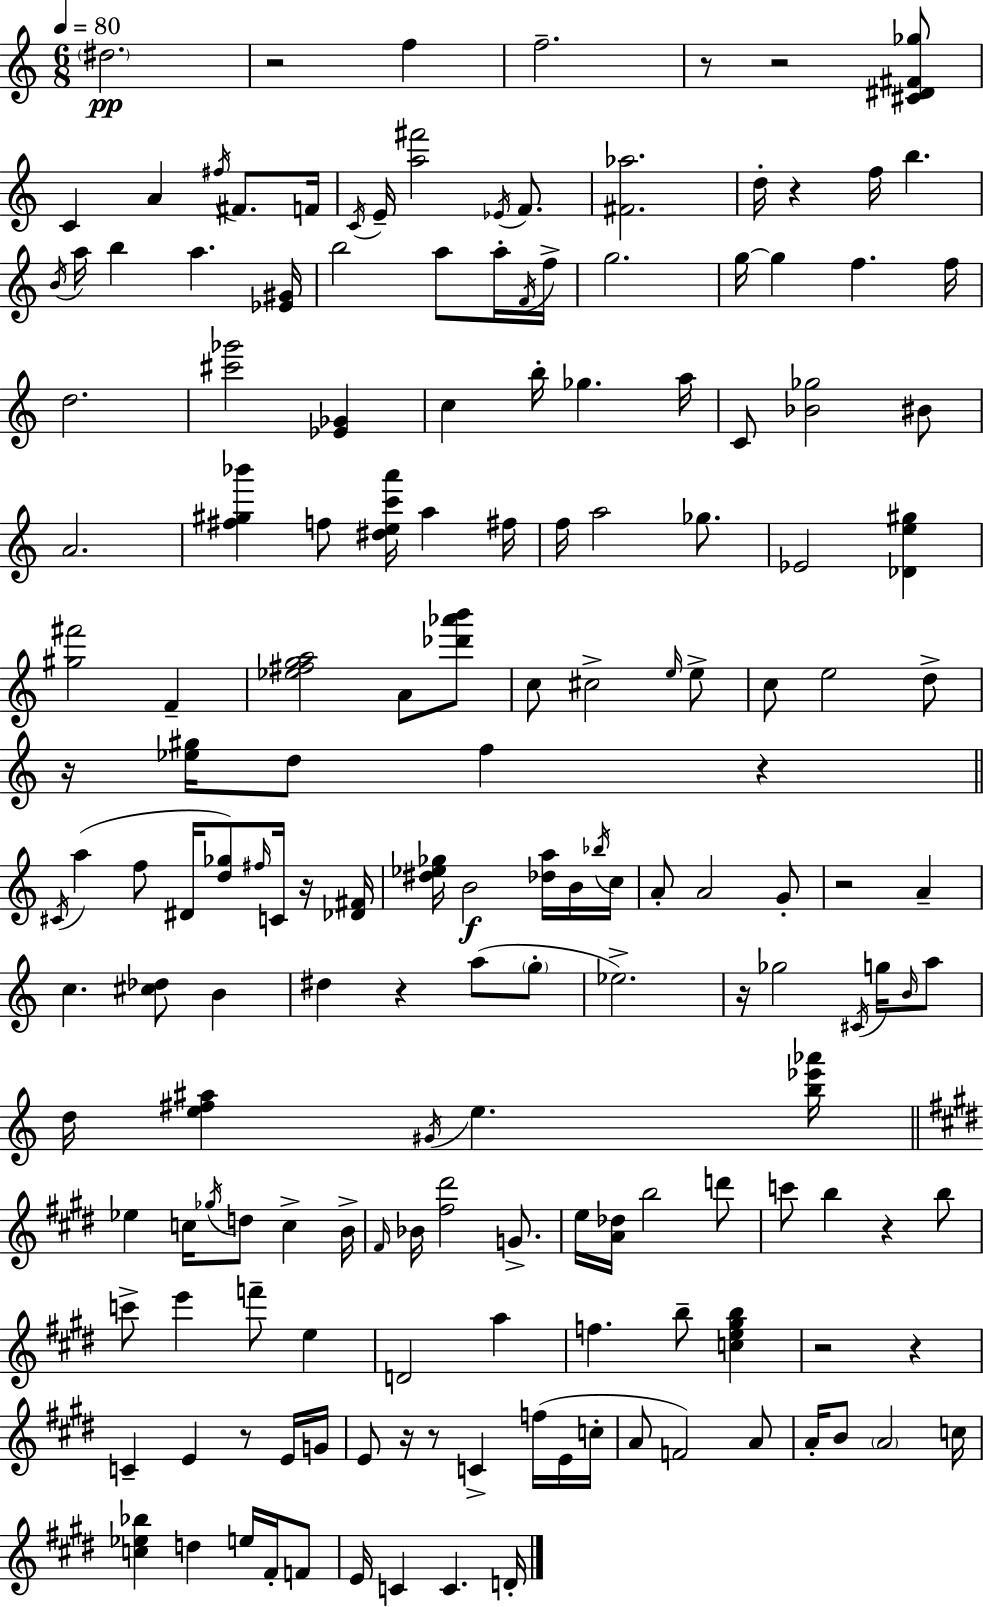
X:1
T:
M:6/8
L:1/8
Q:1/4=80
K:C
!pp!^d6 | z4 f2 | !tenuto!f6 | z z4 [^C^D^F_g] |
C2 A2 {/^f/2} ^F3/2 =F/2 | {/C/2} !tenuto!E/2 [a^f']4 {/_E/2} =F3/2 | [^F_a]6 | .d/2 z2 f/2 b3 |
{/B/2} a/2 b2 a3 [_E^G]/2 | b4 a .a/2 {/F/2} !accent!f/2 | g6 | g/2- g2 f3 f/2 |
d6 | [^c'_g']4 [_E_G]2 | c2 .b/2 _g3 a/2 | C [_B_g]4 ^B |
A6 | [^f^g_b']2 =f [^dec'a']/2 a2 ^f/2 | f/2 a4 _g3/2 | _E4 [_D=e^g]2 |
[^g^f']4 !tenuto!=F2 | [_e^fga]4 A [_d'_a'b'] | c !accent!^c4 {e/2} !accent!e | c e4 !accent!d |
z/2 [_e^g]/2 d f2 z2 ||
K:Am
{/^C/2} (a2 f ^D/2 [=d_g]) {^f/2} =C/2 z/2 [_D^F]/2 | [^d_e_g]/2 !f!B4 [_da]/2 B/2 {/_b/2} c/2 | .A A4 .G | z4 !tenuto!A2 |
c3 [^c_d] B2 | ^d2 z2 (a .g | !accent!_e6) | z/2 _g4 {/^C/2} =g/2 {B/2} a |
d/2 [e^f^a]2 {/^G/2} e3 [b_e'_a']/2 ||
K:E
_e2 =c/2 {/_g/2} =d !accent!=c2 !accent!B/2 | {F/2} _B/2 [fd']4 !accent!=G3/2 | e/2 [A_d]/2 b4 =d' | =c' b2 z2 b |
!accent!=c' e'2 !tenuto!=f' e2 | =D4 a2 | =f3 !tenuto!b [=cegb]2 | z4 z2 |
!tenuto!=C2 E2 z E/2 =G/2 | E z/2 z !accent!=C2 (=f/2 E/2 .=c/2 | A =F4) A | .A/2 B A4 =c/2 |
[=c_e_b]2 =d2 =e/2 .F/2 =F | E/2 =C2 =C3 .=D/2 |]